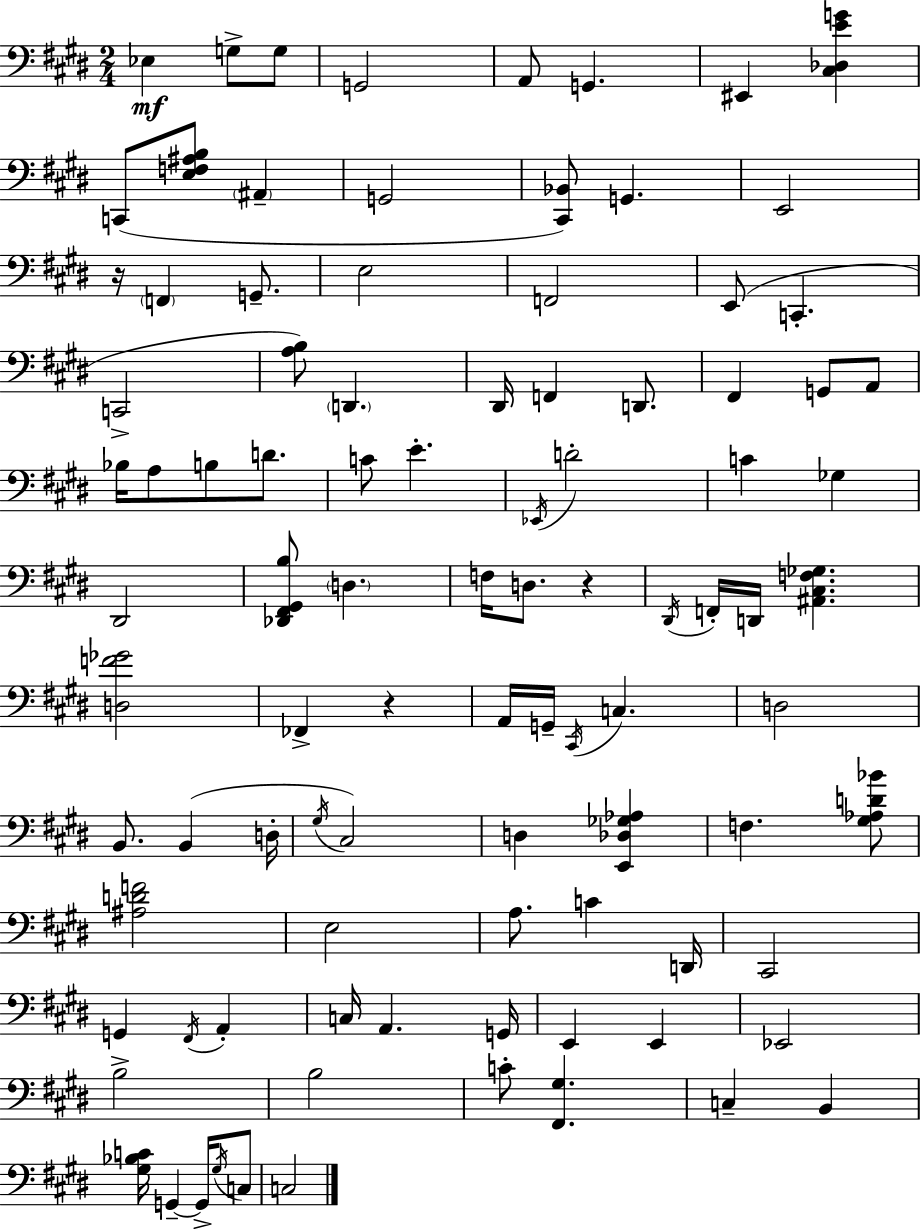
X:1
T:
M:2/4
L:1/8
K:E clef=bass
!mf!_E,2 !accent!=G, =G, | =G,,4 | A,, =G,,3 | ^E,,2 [C,_D,=E=G]2 |
(=C,, [E,=F,^A,B,] !tenuto!^A,,2 | =G,,4 | [C,,_B,,]) =G,,3 | E,,4 |
z/2 =F,,2 !tenuto!=G,,3/2 | E,4 | =F,,4 | (E,, .=C,,3 |
!accent!=C,,4 | [A,B,]) =D,,3 | D,,/2 =F,,2 =D,,3/2 | F,,2 =G,, A,, |
_B,/2 A, =B, =D3/2 | =C .E3 | {/_E,,/2} .=D4 | =C2 _G,2 |
D,,4 | [_D,,F,,G,,B,] =D,3 | =F,/2 =D,3/2 z2 | {/D,,/2} .=F,,/2 =D,,/2 [^A,,C,=F,_G,]3 |
[=D,=F_G]4 | !accent!_F,,2 z2 | A,,/2 !tenuto!=G,,/2 {/C,,/2} =C,3 | =D,4 |
B,,3/2 (B,,2 .=D,/2 | {/G,/2} C,4) | =D,2 [E,,_D,_G,_A,]2 | =F,3 [G,_A,=D_B] |
[^A,=D=F]4 | E,4 | A,3/2 =C2 =D,,/2 | C,,4 |
=G,,2 {/F,,/2} .A,,2 | =C,/2 A,,3 =G,,/2 | E,,2 E,,2 | _E,,4 |
!accent!B,4 | B,4 | .=C [F,,G,]3 | !tenuto!=C,2 B,,2 |
[G,_B,=C]/2 !tenuto!=G,,2- !accent!=G,,/2 {/^G,/2} =C, | =C,4 |]